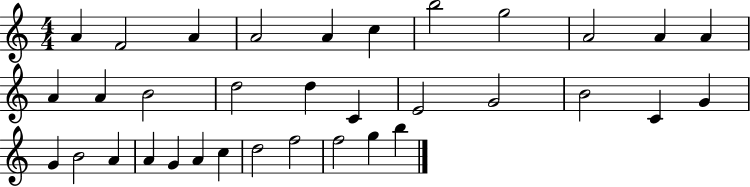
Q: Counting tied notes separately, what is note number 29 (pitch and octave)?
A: C5